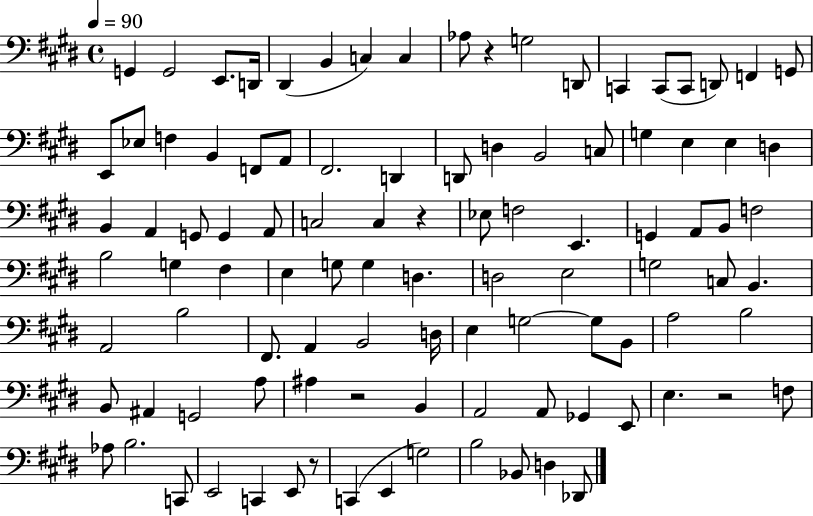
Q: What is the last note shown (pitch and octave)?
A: Db2